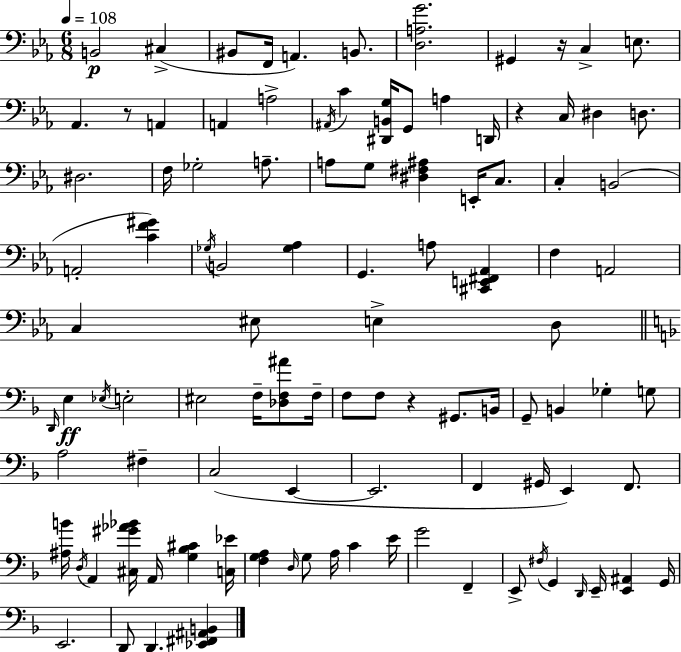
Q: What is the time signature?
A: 6/8